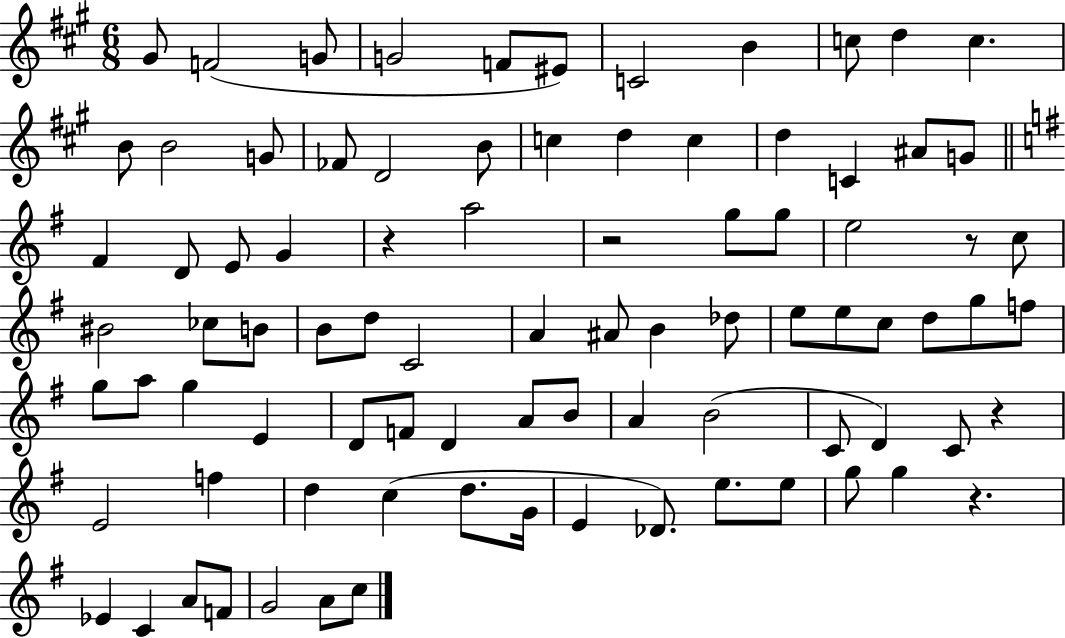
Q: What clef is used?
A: treble